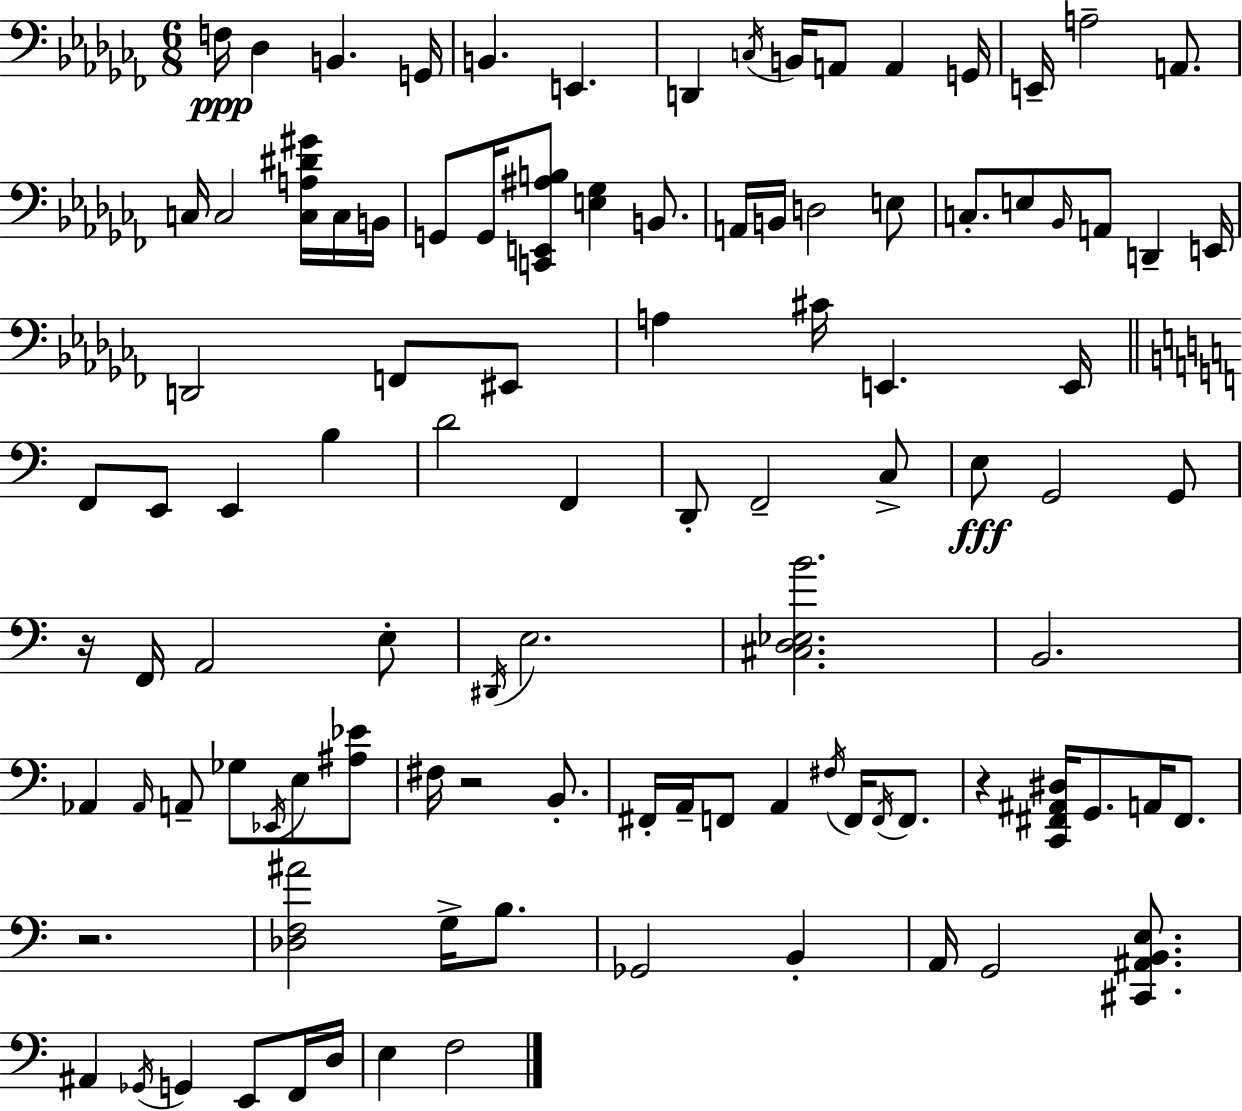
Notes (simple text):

F3/s Db3/q B2/q. G2/s B2/q. E2/q. D2/q {C3/s} B2/s A2/e A2/q G2/s E2/s A3/h A2/e. C3/s C3/h [C3,A3,D#4,G#4]/s C3/s B2/s G2/e G2/s [C2,E2,A#3,B3]/e [E3,Gb3]/q B2/e. A2/s B2/s D3/h E3/e C3/e. E3/e {Bb2/s} A2/e D2/q E2/s D2/h F2/e E#2/e A3/q C#4/s E2/q. E2/s F2/e E2/e E2/q B3/q D4/h F2/q D2/e F2/h C3/e E3/e G2/h G2/e R/s F2/s A2/h E3/e {D#2/s} E3/h. [C#3,D3,Eb3,B4]/h. B2/h. Ab2/q {Ab2/s} A2/e Gb3/e {Eb2/s} E3/e [A#3,Eb4]/e F#3/s R/h B2/e. F#2/s A2/s F2/e A2/q {F#3/s} F2/s {F2/s} F2/e. R/q [C2,F#2,A#2,D#3]/s G2/e. A2/s F#2/e. R/h. [Db3,F3,A#4]/h G3/s B3/e. Gb2/h B2/q A2/s G2/h [C#2,A#2,B2,E3]/e. A#2/q {Gb2/s} G2/q E2/e F2/s D3/s E3/q F3/h